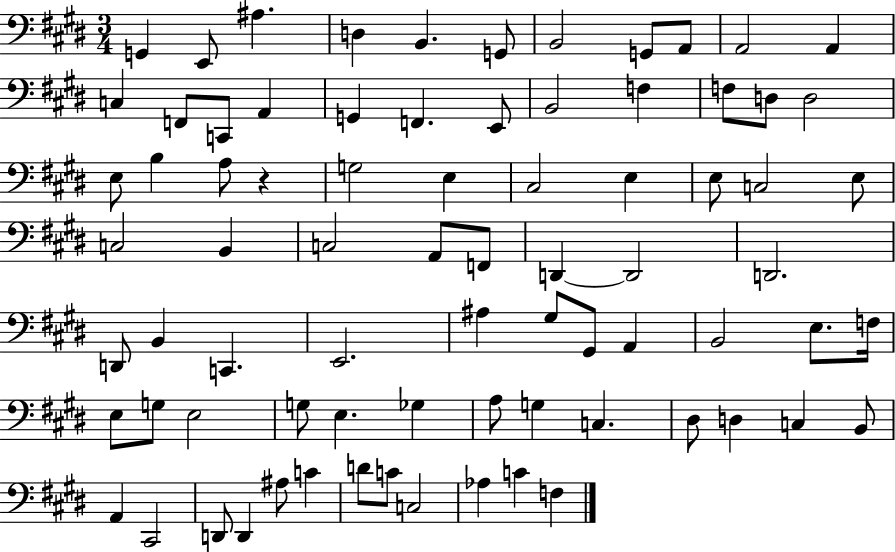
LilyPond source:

{
  \clef bass
  \numericTimeSignature
  \time 3/4
  \key e \major
  g,4 e,8 ais4. | d4 b,4. g,8 | b,2 g,8 a,8 | a,2 a,4 | \break c4 f,8 c,8 a,4 | g,4 f,4. e,8 | b,2 f4 | f8 d8 d2 | \break e8 b4 a8 r4 | g2 e4 | cis2 e4 | e8 c2 e8 | \break c2 b,4 | c2 a,8 f,8 | d,4~ d,2 | d,2. | \break d,8 b,4 c,4. | e,2. | ais4 gis8 gis,8 a,4 | b,2 e8. f16 | \break e8 g8 e2 | g8 e4. ges4 | a8 g4 c4. | dis8 d4 c4 b,8 | \break a,4 cis,2 | d,8 d,4 ais8 c'4 | d'8 c'8 c2 | aes4 c'4 f4 | \break \bar "|."
}